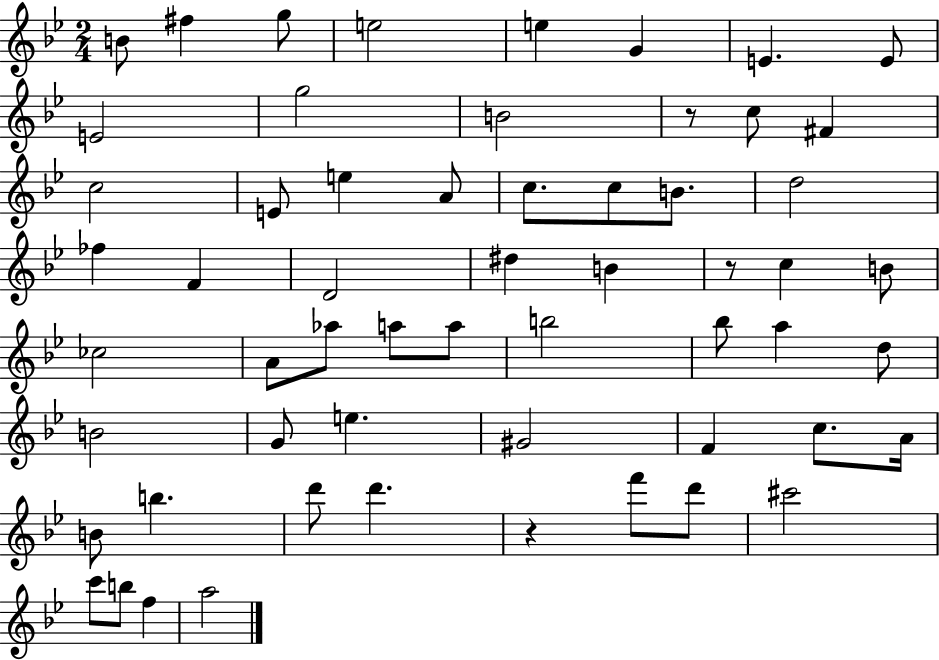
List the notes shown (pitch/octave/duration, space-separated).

B4/e F#5/q G5/e E5/h E5/q G4/q E4/q. E4/e E4/h G5/h B4/h R/e C5/e F#4/q C5/h E4/e E5/q A4/e C5/e. C5/e B4/e. D5/h Fb5/q F4/q D4/h D#5/q B4/q R/e C5/q B4/e Cb5/h A4/e Ab5/e A5/e A5/e B5/h Bb5/e A5/q D5/e B4/h G4/e E5/q. G#4/h F4/q C5/e. A4/s B4/e B5/q. D6/e D6/q. R/q F6/e D6/e C#6/h C6/e B5/e F5/q A5/h